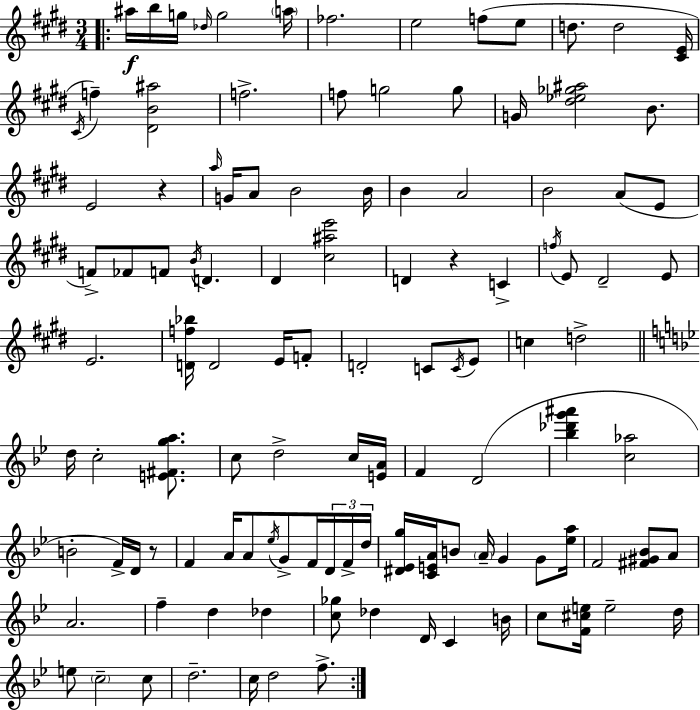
{
  \clef treble
  \numericTimeSignature
  \time 3/4
  \key e \major
  \repeat volta 2 { \bar ".|:" ais''16\f b''16 g''16 \grace { des''16 } g''2 \parenthesize a''16 | fes''2. | e''2 f''8( e''8 | d''8. d''2 <cis' e'>16 | \break \acciaccatura { cis'16 }) f''4-- <dis' b' ais''>2 | f''2.-> | f''8 g''2 g''8 | g'16 <dis'' ees'' ges'' ais''>2 b'8. | \break e'2 r4 | \grace { a''16 } g'16 a'8 b'2 b'16 | b'4 a'2 | b'2 a'8( e'8 | \break f'8->) fes'8 f'8 \acciaccatura { b'16 } d'4. | dis'4 <cis'' ais'' e'''>2 | d'4 r4 c'4-> | \acciaccatura { f''16 } e'8 dis'2-- e'8 | \break e'2. | <d' f'' bes''>16 d'2 e'16 f'8-. | d'2-. c'8 \acciaccatura { c'16 } e'8 | c''4 d''2-> | \break \bar "||" \break \key g \minor d''16 c''2-. <e' fis' g'' a''>8. | c''8 d''2-> c''16 <e' a'>16 | f'4 d'2( | <bes'' des''' g''' ais'''>4 <c'' aes''>2 | \break b'2-. f'16->) d'16 r8 | f'4 a'16 a'8 \acciaccatura { ees''16 } g'8-> f'16 \tuplet 3/2 { d'16 f'16-> d''16 } | <dis' ees' g''>16 <c' e' a'>16 b'8 \parenthesize a'16-- g'4 g'8 <ees'' a''>16 | f'2 <fis' gis' bes'>8 a'8 | \break a'2. | f''4-- d''4 des''4 | <c'' ges''>8 des''4 d'16 c'4 b'16 | c''8 <f' cis'' e''>16 e''2-- d''16 | \break e''8 \parenthesize c''2-- c''8 | d''2.-- | c''16 d''2 f''8.-> | }
}